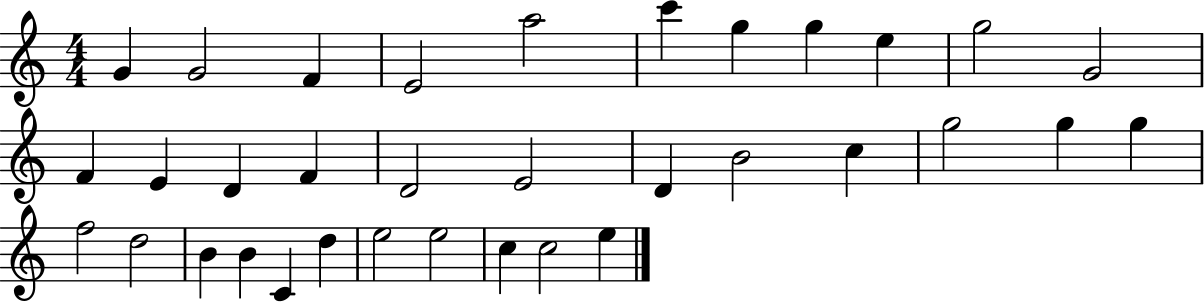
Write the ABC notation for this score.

X:1
T:
M:4/4
L:1/8
K:C
G2 G4 F2 | E4 a4 | c'2 g2 g2 e2 | g4 G4 |
F2 E2 D2 F2 | D4 E4 | D2 B4 c2 | g4 g2 g2 |
f4 d4 | B2 B2 C2 d2 | e4 e4 | c2 c4 e2 |]